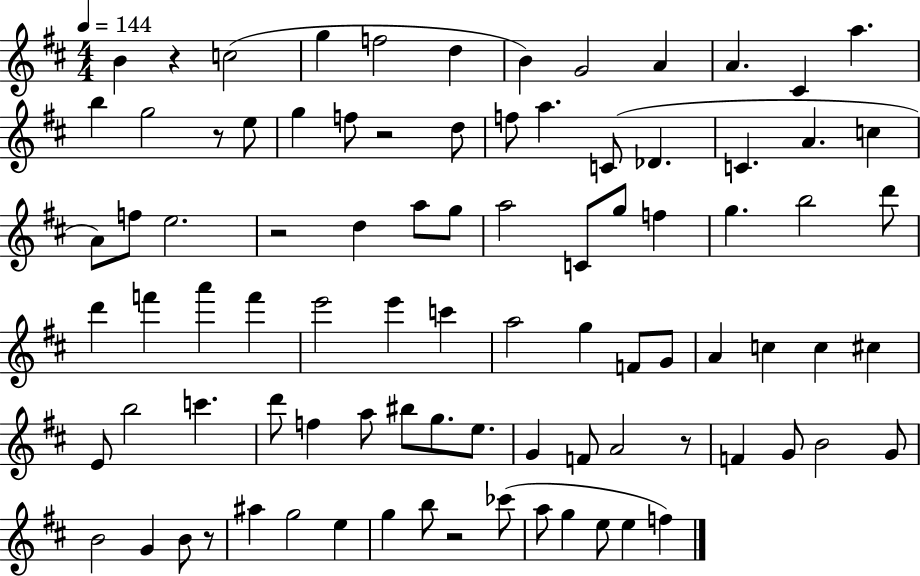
B4/q R/q C5/h G5/q F5/h D5/q B4/q G4/h A4/q A4/q. C#4/q A5/q. B5/q G5/h R/e E5/e G5/q F5/e R/h D5/e F5/e A5/q. C4/e Db4/q. C4/q. A4/q. C5/q A4/e F5/e E5/h. R/h D5/q A5/e G5/e A5/h C4/e G5/e F5/q G5/q. B5/h D6/e D6/q F6/q A6/q F6/q E6/h E6/q C6/q A5/h G5/q F4/e G4/e A4/q C5/q C5/q C#5/q E4/e B5/h C6/q. D6/e F5/q A5/e B#5/e G5/e. E5/e. G4/q F4/e A4/h R/e F4/q G4/e B4/h G4/e B4/h G4/q B4/e R/e A#5/q G5/h E5/q G5/q B5/e R/h Cb6/e A5/e G5/q E5/e E5/q F5/q